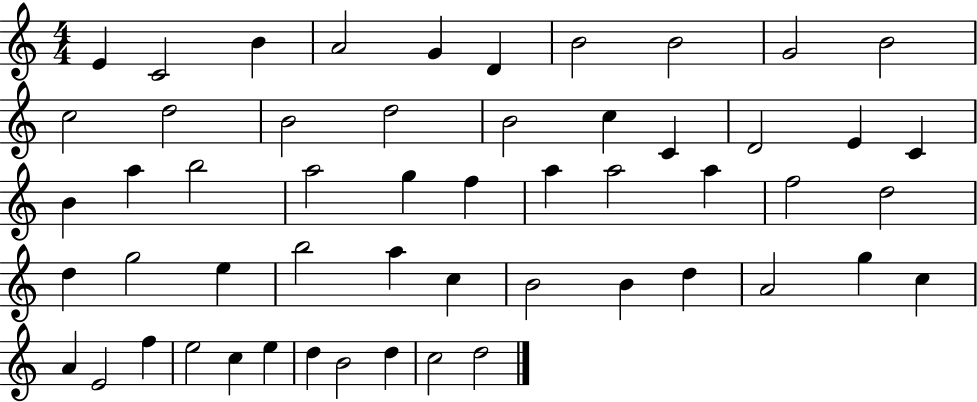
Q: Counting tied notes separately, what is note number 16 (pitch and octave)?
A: C5